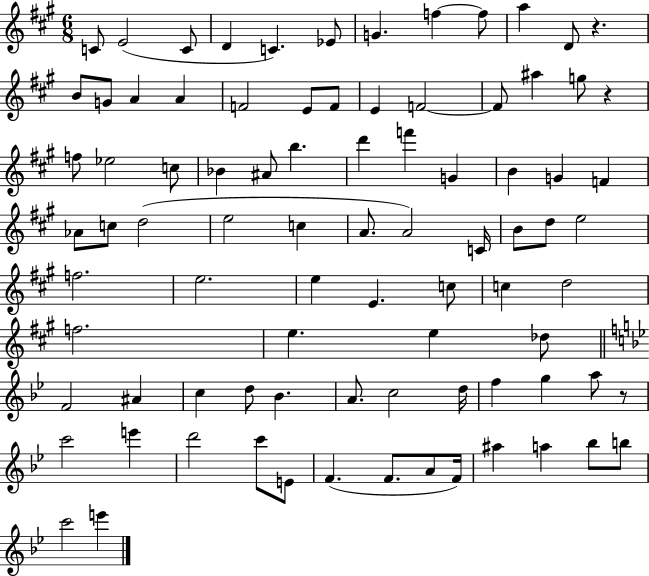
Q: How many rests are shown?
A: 3